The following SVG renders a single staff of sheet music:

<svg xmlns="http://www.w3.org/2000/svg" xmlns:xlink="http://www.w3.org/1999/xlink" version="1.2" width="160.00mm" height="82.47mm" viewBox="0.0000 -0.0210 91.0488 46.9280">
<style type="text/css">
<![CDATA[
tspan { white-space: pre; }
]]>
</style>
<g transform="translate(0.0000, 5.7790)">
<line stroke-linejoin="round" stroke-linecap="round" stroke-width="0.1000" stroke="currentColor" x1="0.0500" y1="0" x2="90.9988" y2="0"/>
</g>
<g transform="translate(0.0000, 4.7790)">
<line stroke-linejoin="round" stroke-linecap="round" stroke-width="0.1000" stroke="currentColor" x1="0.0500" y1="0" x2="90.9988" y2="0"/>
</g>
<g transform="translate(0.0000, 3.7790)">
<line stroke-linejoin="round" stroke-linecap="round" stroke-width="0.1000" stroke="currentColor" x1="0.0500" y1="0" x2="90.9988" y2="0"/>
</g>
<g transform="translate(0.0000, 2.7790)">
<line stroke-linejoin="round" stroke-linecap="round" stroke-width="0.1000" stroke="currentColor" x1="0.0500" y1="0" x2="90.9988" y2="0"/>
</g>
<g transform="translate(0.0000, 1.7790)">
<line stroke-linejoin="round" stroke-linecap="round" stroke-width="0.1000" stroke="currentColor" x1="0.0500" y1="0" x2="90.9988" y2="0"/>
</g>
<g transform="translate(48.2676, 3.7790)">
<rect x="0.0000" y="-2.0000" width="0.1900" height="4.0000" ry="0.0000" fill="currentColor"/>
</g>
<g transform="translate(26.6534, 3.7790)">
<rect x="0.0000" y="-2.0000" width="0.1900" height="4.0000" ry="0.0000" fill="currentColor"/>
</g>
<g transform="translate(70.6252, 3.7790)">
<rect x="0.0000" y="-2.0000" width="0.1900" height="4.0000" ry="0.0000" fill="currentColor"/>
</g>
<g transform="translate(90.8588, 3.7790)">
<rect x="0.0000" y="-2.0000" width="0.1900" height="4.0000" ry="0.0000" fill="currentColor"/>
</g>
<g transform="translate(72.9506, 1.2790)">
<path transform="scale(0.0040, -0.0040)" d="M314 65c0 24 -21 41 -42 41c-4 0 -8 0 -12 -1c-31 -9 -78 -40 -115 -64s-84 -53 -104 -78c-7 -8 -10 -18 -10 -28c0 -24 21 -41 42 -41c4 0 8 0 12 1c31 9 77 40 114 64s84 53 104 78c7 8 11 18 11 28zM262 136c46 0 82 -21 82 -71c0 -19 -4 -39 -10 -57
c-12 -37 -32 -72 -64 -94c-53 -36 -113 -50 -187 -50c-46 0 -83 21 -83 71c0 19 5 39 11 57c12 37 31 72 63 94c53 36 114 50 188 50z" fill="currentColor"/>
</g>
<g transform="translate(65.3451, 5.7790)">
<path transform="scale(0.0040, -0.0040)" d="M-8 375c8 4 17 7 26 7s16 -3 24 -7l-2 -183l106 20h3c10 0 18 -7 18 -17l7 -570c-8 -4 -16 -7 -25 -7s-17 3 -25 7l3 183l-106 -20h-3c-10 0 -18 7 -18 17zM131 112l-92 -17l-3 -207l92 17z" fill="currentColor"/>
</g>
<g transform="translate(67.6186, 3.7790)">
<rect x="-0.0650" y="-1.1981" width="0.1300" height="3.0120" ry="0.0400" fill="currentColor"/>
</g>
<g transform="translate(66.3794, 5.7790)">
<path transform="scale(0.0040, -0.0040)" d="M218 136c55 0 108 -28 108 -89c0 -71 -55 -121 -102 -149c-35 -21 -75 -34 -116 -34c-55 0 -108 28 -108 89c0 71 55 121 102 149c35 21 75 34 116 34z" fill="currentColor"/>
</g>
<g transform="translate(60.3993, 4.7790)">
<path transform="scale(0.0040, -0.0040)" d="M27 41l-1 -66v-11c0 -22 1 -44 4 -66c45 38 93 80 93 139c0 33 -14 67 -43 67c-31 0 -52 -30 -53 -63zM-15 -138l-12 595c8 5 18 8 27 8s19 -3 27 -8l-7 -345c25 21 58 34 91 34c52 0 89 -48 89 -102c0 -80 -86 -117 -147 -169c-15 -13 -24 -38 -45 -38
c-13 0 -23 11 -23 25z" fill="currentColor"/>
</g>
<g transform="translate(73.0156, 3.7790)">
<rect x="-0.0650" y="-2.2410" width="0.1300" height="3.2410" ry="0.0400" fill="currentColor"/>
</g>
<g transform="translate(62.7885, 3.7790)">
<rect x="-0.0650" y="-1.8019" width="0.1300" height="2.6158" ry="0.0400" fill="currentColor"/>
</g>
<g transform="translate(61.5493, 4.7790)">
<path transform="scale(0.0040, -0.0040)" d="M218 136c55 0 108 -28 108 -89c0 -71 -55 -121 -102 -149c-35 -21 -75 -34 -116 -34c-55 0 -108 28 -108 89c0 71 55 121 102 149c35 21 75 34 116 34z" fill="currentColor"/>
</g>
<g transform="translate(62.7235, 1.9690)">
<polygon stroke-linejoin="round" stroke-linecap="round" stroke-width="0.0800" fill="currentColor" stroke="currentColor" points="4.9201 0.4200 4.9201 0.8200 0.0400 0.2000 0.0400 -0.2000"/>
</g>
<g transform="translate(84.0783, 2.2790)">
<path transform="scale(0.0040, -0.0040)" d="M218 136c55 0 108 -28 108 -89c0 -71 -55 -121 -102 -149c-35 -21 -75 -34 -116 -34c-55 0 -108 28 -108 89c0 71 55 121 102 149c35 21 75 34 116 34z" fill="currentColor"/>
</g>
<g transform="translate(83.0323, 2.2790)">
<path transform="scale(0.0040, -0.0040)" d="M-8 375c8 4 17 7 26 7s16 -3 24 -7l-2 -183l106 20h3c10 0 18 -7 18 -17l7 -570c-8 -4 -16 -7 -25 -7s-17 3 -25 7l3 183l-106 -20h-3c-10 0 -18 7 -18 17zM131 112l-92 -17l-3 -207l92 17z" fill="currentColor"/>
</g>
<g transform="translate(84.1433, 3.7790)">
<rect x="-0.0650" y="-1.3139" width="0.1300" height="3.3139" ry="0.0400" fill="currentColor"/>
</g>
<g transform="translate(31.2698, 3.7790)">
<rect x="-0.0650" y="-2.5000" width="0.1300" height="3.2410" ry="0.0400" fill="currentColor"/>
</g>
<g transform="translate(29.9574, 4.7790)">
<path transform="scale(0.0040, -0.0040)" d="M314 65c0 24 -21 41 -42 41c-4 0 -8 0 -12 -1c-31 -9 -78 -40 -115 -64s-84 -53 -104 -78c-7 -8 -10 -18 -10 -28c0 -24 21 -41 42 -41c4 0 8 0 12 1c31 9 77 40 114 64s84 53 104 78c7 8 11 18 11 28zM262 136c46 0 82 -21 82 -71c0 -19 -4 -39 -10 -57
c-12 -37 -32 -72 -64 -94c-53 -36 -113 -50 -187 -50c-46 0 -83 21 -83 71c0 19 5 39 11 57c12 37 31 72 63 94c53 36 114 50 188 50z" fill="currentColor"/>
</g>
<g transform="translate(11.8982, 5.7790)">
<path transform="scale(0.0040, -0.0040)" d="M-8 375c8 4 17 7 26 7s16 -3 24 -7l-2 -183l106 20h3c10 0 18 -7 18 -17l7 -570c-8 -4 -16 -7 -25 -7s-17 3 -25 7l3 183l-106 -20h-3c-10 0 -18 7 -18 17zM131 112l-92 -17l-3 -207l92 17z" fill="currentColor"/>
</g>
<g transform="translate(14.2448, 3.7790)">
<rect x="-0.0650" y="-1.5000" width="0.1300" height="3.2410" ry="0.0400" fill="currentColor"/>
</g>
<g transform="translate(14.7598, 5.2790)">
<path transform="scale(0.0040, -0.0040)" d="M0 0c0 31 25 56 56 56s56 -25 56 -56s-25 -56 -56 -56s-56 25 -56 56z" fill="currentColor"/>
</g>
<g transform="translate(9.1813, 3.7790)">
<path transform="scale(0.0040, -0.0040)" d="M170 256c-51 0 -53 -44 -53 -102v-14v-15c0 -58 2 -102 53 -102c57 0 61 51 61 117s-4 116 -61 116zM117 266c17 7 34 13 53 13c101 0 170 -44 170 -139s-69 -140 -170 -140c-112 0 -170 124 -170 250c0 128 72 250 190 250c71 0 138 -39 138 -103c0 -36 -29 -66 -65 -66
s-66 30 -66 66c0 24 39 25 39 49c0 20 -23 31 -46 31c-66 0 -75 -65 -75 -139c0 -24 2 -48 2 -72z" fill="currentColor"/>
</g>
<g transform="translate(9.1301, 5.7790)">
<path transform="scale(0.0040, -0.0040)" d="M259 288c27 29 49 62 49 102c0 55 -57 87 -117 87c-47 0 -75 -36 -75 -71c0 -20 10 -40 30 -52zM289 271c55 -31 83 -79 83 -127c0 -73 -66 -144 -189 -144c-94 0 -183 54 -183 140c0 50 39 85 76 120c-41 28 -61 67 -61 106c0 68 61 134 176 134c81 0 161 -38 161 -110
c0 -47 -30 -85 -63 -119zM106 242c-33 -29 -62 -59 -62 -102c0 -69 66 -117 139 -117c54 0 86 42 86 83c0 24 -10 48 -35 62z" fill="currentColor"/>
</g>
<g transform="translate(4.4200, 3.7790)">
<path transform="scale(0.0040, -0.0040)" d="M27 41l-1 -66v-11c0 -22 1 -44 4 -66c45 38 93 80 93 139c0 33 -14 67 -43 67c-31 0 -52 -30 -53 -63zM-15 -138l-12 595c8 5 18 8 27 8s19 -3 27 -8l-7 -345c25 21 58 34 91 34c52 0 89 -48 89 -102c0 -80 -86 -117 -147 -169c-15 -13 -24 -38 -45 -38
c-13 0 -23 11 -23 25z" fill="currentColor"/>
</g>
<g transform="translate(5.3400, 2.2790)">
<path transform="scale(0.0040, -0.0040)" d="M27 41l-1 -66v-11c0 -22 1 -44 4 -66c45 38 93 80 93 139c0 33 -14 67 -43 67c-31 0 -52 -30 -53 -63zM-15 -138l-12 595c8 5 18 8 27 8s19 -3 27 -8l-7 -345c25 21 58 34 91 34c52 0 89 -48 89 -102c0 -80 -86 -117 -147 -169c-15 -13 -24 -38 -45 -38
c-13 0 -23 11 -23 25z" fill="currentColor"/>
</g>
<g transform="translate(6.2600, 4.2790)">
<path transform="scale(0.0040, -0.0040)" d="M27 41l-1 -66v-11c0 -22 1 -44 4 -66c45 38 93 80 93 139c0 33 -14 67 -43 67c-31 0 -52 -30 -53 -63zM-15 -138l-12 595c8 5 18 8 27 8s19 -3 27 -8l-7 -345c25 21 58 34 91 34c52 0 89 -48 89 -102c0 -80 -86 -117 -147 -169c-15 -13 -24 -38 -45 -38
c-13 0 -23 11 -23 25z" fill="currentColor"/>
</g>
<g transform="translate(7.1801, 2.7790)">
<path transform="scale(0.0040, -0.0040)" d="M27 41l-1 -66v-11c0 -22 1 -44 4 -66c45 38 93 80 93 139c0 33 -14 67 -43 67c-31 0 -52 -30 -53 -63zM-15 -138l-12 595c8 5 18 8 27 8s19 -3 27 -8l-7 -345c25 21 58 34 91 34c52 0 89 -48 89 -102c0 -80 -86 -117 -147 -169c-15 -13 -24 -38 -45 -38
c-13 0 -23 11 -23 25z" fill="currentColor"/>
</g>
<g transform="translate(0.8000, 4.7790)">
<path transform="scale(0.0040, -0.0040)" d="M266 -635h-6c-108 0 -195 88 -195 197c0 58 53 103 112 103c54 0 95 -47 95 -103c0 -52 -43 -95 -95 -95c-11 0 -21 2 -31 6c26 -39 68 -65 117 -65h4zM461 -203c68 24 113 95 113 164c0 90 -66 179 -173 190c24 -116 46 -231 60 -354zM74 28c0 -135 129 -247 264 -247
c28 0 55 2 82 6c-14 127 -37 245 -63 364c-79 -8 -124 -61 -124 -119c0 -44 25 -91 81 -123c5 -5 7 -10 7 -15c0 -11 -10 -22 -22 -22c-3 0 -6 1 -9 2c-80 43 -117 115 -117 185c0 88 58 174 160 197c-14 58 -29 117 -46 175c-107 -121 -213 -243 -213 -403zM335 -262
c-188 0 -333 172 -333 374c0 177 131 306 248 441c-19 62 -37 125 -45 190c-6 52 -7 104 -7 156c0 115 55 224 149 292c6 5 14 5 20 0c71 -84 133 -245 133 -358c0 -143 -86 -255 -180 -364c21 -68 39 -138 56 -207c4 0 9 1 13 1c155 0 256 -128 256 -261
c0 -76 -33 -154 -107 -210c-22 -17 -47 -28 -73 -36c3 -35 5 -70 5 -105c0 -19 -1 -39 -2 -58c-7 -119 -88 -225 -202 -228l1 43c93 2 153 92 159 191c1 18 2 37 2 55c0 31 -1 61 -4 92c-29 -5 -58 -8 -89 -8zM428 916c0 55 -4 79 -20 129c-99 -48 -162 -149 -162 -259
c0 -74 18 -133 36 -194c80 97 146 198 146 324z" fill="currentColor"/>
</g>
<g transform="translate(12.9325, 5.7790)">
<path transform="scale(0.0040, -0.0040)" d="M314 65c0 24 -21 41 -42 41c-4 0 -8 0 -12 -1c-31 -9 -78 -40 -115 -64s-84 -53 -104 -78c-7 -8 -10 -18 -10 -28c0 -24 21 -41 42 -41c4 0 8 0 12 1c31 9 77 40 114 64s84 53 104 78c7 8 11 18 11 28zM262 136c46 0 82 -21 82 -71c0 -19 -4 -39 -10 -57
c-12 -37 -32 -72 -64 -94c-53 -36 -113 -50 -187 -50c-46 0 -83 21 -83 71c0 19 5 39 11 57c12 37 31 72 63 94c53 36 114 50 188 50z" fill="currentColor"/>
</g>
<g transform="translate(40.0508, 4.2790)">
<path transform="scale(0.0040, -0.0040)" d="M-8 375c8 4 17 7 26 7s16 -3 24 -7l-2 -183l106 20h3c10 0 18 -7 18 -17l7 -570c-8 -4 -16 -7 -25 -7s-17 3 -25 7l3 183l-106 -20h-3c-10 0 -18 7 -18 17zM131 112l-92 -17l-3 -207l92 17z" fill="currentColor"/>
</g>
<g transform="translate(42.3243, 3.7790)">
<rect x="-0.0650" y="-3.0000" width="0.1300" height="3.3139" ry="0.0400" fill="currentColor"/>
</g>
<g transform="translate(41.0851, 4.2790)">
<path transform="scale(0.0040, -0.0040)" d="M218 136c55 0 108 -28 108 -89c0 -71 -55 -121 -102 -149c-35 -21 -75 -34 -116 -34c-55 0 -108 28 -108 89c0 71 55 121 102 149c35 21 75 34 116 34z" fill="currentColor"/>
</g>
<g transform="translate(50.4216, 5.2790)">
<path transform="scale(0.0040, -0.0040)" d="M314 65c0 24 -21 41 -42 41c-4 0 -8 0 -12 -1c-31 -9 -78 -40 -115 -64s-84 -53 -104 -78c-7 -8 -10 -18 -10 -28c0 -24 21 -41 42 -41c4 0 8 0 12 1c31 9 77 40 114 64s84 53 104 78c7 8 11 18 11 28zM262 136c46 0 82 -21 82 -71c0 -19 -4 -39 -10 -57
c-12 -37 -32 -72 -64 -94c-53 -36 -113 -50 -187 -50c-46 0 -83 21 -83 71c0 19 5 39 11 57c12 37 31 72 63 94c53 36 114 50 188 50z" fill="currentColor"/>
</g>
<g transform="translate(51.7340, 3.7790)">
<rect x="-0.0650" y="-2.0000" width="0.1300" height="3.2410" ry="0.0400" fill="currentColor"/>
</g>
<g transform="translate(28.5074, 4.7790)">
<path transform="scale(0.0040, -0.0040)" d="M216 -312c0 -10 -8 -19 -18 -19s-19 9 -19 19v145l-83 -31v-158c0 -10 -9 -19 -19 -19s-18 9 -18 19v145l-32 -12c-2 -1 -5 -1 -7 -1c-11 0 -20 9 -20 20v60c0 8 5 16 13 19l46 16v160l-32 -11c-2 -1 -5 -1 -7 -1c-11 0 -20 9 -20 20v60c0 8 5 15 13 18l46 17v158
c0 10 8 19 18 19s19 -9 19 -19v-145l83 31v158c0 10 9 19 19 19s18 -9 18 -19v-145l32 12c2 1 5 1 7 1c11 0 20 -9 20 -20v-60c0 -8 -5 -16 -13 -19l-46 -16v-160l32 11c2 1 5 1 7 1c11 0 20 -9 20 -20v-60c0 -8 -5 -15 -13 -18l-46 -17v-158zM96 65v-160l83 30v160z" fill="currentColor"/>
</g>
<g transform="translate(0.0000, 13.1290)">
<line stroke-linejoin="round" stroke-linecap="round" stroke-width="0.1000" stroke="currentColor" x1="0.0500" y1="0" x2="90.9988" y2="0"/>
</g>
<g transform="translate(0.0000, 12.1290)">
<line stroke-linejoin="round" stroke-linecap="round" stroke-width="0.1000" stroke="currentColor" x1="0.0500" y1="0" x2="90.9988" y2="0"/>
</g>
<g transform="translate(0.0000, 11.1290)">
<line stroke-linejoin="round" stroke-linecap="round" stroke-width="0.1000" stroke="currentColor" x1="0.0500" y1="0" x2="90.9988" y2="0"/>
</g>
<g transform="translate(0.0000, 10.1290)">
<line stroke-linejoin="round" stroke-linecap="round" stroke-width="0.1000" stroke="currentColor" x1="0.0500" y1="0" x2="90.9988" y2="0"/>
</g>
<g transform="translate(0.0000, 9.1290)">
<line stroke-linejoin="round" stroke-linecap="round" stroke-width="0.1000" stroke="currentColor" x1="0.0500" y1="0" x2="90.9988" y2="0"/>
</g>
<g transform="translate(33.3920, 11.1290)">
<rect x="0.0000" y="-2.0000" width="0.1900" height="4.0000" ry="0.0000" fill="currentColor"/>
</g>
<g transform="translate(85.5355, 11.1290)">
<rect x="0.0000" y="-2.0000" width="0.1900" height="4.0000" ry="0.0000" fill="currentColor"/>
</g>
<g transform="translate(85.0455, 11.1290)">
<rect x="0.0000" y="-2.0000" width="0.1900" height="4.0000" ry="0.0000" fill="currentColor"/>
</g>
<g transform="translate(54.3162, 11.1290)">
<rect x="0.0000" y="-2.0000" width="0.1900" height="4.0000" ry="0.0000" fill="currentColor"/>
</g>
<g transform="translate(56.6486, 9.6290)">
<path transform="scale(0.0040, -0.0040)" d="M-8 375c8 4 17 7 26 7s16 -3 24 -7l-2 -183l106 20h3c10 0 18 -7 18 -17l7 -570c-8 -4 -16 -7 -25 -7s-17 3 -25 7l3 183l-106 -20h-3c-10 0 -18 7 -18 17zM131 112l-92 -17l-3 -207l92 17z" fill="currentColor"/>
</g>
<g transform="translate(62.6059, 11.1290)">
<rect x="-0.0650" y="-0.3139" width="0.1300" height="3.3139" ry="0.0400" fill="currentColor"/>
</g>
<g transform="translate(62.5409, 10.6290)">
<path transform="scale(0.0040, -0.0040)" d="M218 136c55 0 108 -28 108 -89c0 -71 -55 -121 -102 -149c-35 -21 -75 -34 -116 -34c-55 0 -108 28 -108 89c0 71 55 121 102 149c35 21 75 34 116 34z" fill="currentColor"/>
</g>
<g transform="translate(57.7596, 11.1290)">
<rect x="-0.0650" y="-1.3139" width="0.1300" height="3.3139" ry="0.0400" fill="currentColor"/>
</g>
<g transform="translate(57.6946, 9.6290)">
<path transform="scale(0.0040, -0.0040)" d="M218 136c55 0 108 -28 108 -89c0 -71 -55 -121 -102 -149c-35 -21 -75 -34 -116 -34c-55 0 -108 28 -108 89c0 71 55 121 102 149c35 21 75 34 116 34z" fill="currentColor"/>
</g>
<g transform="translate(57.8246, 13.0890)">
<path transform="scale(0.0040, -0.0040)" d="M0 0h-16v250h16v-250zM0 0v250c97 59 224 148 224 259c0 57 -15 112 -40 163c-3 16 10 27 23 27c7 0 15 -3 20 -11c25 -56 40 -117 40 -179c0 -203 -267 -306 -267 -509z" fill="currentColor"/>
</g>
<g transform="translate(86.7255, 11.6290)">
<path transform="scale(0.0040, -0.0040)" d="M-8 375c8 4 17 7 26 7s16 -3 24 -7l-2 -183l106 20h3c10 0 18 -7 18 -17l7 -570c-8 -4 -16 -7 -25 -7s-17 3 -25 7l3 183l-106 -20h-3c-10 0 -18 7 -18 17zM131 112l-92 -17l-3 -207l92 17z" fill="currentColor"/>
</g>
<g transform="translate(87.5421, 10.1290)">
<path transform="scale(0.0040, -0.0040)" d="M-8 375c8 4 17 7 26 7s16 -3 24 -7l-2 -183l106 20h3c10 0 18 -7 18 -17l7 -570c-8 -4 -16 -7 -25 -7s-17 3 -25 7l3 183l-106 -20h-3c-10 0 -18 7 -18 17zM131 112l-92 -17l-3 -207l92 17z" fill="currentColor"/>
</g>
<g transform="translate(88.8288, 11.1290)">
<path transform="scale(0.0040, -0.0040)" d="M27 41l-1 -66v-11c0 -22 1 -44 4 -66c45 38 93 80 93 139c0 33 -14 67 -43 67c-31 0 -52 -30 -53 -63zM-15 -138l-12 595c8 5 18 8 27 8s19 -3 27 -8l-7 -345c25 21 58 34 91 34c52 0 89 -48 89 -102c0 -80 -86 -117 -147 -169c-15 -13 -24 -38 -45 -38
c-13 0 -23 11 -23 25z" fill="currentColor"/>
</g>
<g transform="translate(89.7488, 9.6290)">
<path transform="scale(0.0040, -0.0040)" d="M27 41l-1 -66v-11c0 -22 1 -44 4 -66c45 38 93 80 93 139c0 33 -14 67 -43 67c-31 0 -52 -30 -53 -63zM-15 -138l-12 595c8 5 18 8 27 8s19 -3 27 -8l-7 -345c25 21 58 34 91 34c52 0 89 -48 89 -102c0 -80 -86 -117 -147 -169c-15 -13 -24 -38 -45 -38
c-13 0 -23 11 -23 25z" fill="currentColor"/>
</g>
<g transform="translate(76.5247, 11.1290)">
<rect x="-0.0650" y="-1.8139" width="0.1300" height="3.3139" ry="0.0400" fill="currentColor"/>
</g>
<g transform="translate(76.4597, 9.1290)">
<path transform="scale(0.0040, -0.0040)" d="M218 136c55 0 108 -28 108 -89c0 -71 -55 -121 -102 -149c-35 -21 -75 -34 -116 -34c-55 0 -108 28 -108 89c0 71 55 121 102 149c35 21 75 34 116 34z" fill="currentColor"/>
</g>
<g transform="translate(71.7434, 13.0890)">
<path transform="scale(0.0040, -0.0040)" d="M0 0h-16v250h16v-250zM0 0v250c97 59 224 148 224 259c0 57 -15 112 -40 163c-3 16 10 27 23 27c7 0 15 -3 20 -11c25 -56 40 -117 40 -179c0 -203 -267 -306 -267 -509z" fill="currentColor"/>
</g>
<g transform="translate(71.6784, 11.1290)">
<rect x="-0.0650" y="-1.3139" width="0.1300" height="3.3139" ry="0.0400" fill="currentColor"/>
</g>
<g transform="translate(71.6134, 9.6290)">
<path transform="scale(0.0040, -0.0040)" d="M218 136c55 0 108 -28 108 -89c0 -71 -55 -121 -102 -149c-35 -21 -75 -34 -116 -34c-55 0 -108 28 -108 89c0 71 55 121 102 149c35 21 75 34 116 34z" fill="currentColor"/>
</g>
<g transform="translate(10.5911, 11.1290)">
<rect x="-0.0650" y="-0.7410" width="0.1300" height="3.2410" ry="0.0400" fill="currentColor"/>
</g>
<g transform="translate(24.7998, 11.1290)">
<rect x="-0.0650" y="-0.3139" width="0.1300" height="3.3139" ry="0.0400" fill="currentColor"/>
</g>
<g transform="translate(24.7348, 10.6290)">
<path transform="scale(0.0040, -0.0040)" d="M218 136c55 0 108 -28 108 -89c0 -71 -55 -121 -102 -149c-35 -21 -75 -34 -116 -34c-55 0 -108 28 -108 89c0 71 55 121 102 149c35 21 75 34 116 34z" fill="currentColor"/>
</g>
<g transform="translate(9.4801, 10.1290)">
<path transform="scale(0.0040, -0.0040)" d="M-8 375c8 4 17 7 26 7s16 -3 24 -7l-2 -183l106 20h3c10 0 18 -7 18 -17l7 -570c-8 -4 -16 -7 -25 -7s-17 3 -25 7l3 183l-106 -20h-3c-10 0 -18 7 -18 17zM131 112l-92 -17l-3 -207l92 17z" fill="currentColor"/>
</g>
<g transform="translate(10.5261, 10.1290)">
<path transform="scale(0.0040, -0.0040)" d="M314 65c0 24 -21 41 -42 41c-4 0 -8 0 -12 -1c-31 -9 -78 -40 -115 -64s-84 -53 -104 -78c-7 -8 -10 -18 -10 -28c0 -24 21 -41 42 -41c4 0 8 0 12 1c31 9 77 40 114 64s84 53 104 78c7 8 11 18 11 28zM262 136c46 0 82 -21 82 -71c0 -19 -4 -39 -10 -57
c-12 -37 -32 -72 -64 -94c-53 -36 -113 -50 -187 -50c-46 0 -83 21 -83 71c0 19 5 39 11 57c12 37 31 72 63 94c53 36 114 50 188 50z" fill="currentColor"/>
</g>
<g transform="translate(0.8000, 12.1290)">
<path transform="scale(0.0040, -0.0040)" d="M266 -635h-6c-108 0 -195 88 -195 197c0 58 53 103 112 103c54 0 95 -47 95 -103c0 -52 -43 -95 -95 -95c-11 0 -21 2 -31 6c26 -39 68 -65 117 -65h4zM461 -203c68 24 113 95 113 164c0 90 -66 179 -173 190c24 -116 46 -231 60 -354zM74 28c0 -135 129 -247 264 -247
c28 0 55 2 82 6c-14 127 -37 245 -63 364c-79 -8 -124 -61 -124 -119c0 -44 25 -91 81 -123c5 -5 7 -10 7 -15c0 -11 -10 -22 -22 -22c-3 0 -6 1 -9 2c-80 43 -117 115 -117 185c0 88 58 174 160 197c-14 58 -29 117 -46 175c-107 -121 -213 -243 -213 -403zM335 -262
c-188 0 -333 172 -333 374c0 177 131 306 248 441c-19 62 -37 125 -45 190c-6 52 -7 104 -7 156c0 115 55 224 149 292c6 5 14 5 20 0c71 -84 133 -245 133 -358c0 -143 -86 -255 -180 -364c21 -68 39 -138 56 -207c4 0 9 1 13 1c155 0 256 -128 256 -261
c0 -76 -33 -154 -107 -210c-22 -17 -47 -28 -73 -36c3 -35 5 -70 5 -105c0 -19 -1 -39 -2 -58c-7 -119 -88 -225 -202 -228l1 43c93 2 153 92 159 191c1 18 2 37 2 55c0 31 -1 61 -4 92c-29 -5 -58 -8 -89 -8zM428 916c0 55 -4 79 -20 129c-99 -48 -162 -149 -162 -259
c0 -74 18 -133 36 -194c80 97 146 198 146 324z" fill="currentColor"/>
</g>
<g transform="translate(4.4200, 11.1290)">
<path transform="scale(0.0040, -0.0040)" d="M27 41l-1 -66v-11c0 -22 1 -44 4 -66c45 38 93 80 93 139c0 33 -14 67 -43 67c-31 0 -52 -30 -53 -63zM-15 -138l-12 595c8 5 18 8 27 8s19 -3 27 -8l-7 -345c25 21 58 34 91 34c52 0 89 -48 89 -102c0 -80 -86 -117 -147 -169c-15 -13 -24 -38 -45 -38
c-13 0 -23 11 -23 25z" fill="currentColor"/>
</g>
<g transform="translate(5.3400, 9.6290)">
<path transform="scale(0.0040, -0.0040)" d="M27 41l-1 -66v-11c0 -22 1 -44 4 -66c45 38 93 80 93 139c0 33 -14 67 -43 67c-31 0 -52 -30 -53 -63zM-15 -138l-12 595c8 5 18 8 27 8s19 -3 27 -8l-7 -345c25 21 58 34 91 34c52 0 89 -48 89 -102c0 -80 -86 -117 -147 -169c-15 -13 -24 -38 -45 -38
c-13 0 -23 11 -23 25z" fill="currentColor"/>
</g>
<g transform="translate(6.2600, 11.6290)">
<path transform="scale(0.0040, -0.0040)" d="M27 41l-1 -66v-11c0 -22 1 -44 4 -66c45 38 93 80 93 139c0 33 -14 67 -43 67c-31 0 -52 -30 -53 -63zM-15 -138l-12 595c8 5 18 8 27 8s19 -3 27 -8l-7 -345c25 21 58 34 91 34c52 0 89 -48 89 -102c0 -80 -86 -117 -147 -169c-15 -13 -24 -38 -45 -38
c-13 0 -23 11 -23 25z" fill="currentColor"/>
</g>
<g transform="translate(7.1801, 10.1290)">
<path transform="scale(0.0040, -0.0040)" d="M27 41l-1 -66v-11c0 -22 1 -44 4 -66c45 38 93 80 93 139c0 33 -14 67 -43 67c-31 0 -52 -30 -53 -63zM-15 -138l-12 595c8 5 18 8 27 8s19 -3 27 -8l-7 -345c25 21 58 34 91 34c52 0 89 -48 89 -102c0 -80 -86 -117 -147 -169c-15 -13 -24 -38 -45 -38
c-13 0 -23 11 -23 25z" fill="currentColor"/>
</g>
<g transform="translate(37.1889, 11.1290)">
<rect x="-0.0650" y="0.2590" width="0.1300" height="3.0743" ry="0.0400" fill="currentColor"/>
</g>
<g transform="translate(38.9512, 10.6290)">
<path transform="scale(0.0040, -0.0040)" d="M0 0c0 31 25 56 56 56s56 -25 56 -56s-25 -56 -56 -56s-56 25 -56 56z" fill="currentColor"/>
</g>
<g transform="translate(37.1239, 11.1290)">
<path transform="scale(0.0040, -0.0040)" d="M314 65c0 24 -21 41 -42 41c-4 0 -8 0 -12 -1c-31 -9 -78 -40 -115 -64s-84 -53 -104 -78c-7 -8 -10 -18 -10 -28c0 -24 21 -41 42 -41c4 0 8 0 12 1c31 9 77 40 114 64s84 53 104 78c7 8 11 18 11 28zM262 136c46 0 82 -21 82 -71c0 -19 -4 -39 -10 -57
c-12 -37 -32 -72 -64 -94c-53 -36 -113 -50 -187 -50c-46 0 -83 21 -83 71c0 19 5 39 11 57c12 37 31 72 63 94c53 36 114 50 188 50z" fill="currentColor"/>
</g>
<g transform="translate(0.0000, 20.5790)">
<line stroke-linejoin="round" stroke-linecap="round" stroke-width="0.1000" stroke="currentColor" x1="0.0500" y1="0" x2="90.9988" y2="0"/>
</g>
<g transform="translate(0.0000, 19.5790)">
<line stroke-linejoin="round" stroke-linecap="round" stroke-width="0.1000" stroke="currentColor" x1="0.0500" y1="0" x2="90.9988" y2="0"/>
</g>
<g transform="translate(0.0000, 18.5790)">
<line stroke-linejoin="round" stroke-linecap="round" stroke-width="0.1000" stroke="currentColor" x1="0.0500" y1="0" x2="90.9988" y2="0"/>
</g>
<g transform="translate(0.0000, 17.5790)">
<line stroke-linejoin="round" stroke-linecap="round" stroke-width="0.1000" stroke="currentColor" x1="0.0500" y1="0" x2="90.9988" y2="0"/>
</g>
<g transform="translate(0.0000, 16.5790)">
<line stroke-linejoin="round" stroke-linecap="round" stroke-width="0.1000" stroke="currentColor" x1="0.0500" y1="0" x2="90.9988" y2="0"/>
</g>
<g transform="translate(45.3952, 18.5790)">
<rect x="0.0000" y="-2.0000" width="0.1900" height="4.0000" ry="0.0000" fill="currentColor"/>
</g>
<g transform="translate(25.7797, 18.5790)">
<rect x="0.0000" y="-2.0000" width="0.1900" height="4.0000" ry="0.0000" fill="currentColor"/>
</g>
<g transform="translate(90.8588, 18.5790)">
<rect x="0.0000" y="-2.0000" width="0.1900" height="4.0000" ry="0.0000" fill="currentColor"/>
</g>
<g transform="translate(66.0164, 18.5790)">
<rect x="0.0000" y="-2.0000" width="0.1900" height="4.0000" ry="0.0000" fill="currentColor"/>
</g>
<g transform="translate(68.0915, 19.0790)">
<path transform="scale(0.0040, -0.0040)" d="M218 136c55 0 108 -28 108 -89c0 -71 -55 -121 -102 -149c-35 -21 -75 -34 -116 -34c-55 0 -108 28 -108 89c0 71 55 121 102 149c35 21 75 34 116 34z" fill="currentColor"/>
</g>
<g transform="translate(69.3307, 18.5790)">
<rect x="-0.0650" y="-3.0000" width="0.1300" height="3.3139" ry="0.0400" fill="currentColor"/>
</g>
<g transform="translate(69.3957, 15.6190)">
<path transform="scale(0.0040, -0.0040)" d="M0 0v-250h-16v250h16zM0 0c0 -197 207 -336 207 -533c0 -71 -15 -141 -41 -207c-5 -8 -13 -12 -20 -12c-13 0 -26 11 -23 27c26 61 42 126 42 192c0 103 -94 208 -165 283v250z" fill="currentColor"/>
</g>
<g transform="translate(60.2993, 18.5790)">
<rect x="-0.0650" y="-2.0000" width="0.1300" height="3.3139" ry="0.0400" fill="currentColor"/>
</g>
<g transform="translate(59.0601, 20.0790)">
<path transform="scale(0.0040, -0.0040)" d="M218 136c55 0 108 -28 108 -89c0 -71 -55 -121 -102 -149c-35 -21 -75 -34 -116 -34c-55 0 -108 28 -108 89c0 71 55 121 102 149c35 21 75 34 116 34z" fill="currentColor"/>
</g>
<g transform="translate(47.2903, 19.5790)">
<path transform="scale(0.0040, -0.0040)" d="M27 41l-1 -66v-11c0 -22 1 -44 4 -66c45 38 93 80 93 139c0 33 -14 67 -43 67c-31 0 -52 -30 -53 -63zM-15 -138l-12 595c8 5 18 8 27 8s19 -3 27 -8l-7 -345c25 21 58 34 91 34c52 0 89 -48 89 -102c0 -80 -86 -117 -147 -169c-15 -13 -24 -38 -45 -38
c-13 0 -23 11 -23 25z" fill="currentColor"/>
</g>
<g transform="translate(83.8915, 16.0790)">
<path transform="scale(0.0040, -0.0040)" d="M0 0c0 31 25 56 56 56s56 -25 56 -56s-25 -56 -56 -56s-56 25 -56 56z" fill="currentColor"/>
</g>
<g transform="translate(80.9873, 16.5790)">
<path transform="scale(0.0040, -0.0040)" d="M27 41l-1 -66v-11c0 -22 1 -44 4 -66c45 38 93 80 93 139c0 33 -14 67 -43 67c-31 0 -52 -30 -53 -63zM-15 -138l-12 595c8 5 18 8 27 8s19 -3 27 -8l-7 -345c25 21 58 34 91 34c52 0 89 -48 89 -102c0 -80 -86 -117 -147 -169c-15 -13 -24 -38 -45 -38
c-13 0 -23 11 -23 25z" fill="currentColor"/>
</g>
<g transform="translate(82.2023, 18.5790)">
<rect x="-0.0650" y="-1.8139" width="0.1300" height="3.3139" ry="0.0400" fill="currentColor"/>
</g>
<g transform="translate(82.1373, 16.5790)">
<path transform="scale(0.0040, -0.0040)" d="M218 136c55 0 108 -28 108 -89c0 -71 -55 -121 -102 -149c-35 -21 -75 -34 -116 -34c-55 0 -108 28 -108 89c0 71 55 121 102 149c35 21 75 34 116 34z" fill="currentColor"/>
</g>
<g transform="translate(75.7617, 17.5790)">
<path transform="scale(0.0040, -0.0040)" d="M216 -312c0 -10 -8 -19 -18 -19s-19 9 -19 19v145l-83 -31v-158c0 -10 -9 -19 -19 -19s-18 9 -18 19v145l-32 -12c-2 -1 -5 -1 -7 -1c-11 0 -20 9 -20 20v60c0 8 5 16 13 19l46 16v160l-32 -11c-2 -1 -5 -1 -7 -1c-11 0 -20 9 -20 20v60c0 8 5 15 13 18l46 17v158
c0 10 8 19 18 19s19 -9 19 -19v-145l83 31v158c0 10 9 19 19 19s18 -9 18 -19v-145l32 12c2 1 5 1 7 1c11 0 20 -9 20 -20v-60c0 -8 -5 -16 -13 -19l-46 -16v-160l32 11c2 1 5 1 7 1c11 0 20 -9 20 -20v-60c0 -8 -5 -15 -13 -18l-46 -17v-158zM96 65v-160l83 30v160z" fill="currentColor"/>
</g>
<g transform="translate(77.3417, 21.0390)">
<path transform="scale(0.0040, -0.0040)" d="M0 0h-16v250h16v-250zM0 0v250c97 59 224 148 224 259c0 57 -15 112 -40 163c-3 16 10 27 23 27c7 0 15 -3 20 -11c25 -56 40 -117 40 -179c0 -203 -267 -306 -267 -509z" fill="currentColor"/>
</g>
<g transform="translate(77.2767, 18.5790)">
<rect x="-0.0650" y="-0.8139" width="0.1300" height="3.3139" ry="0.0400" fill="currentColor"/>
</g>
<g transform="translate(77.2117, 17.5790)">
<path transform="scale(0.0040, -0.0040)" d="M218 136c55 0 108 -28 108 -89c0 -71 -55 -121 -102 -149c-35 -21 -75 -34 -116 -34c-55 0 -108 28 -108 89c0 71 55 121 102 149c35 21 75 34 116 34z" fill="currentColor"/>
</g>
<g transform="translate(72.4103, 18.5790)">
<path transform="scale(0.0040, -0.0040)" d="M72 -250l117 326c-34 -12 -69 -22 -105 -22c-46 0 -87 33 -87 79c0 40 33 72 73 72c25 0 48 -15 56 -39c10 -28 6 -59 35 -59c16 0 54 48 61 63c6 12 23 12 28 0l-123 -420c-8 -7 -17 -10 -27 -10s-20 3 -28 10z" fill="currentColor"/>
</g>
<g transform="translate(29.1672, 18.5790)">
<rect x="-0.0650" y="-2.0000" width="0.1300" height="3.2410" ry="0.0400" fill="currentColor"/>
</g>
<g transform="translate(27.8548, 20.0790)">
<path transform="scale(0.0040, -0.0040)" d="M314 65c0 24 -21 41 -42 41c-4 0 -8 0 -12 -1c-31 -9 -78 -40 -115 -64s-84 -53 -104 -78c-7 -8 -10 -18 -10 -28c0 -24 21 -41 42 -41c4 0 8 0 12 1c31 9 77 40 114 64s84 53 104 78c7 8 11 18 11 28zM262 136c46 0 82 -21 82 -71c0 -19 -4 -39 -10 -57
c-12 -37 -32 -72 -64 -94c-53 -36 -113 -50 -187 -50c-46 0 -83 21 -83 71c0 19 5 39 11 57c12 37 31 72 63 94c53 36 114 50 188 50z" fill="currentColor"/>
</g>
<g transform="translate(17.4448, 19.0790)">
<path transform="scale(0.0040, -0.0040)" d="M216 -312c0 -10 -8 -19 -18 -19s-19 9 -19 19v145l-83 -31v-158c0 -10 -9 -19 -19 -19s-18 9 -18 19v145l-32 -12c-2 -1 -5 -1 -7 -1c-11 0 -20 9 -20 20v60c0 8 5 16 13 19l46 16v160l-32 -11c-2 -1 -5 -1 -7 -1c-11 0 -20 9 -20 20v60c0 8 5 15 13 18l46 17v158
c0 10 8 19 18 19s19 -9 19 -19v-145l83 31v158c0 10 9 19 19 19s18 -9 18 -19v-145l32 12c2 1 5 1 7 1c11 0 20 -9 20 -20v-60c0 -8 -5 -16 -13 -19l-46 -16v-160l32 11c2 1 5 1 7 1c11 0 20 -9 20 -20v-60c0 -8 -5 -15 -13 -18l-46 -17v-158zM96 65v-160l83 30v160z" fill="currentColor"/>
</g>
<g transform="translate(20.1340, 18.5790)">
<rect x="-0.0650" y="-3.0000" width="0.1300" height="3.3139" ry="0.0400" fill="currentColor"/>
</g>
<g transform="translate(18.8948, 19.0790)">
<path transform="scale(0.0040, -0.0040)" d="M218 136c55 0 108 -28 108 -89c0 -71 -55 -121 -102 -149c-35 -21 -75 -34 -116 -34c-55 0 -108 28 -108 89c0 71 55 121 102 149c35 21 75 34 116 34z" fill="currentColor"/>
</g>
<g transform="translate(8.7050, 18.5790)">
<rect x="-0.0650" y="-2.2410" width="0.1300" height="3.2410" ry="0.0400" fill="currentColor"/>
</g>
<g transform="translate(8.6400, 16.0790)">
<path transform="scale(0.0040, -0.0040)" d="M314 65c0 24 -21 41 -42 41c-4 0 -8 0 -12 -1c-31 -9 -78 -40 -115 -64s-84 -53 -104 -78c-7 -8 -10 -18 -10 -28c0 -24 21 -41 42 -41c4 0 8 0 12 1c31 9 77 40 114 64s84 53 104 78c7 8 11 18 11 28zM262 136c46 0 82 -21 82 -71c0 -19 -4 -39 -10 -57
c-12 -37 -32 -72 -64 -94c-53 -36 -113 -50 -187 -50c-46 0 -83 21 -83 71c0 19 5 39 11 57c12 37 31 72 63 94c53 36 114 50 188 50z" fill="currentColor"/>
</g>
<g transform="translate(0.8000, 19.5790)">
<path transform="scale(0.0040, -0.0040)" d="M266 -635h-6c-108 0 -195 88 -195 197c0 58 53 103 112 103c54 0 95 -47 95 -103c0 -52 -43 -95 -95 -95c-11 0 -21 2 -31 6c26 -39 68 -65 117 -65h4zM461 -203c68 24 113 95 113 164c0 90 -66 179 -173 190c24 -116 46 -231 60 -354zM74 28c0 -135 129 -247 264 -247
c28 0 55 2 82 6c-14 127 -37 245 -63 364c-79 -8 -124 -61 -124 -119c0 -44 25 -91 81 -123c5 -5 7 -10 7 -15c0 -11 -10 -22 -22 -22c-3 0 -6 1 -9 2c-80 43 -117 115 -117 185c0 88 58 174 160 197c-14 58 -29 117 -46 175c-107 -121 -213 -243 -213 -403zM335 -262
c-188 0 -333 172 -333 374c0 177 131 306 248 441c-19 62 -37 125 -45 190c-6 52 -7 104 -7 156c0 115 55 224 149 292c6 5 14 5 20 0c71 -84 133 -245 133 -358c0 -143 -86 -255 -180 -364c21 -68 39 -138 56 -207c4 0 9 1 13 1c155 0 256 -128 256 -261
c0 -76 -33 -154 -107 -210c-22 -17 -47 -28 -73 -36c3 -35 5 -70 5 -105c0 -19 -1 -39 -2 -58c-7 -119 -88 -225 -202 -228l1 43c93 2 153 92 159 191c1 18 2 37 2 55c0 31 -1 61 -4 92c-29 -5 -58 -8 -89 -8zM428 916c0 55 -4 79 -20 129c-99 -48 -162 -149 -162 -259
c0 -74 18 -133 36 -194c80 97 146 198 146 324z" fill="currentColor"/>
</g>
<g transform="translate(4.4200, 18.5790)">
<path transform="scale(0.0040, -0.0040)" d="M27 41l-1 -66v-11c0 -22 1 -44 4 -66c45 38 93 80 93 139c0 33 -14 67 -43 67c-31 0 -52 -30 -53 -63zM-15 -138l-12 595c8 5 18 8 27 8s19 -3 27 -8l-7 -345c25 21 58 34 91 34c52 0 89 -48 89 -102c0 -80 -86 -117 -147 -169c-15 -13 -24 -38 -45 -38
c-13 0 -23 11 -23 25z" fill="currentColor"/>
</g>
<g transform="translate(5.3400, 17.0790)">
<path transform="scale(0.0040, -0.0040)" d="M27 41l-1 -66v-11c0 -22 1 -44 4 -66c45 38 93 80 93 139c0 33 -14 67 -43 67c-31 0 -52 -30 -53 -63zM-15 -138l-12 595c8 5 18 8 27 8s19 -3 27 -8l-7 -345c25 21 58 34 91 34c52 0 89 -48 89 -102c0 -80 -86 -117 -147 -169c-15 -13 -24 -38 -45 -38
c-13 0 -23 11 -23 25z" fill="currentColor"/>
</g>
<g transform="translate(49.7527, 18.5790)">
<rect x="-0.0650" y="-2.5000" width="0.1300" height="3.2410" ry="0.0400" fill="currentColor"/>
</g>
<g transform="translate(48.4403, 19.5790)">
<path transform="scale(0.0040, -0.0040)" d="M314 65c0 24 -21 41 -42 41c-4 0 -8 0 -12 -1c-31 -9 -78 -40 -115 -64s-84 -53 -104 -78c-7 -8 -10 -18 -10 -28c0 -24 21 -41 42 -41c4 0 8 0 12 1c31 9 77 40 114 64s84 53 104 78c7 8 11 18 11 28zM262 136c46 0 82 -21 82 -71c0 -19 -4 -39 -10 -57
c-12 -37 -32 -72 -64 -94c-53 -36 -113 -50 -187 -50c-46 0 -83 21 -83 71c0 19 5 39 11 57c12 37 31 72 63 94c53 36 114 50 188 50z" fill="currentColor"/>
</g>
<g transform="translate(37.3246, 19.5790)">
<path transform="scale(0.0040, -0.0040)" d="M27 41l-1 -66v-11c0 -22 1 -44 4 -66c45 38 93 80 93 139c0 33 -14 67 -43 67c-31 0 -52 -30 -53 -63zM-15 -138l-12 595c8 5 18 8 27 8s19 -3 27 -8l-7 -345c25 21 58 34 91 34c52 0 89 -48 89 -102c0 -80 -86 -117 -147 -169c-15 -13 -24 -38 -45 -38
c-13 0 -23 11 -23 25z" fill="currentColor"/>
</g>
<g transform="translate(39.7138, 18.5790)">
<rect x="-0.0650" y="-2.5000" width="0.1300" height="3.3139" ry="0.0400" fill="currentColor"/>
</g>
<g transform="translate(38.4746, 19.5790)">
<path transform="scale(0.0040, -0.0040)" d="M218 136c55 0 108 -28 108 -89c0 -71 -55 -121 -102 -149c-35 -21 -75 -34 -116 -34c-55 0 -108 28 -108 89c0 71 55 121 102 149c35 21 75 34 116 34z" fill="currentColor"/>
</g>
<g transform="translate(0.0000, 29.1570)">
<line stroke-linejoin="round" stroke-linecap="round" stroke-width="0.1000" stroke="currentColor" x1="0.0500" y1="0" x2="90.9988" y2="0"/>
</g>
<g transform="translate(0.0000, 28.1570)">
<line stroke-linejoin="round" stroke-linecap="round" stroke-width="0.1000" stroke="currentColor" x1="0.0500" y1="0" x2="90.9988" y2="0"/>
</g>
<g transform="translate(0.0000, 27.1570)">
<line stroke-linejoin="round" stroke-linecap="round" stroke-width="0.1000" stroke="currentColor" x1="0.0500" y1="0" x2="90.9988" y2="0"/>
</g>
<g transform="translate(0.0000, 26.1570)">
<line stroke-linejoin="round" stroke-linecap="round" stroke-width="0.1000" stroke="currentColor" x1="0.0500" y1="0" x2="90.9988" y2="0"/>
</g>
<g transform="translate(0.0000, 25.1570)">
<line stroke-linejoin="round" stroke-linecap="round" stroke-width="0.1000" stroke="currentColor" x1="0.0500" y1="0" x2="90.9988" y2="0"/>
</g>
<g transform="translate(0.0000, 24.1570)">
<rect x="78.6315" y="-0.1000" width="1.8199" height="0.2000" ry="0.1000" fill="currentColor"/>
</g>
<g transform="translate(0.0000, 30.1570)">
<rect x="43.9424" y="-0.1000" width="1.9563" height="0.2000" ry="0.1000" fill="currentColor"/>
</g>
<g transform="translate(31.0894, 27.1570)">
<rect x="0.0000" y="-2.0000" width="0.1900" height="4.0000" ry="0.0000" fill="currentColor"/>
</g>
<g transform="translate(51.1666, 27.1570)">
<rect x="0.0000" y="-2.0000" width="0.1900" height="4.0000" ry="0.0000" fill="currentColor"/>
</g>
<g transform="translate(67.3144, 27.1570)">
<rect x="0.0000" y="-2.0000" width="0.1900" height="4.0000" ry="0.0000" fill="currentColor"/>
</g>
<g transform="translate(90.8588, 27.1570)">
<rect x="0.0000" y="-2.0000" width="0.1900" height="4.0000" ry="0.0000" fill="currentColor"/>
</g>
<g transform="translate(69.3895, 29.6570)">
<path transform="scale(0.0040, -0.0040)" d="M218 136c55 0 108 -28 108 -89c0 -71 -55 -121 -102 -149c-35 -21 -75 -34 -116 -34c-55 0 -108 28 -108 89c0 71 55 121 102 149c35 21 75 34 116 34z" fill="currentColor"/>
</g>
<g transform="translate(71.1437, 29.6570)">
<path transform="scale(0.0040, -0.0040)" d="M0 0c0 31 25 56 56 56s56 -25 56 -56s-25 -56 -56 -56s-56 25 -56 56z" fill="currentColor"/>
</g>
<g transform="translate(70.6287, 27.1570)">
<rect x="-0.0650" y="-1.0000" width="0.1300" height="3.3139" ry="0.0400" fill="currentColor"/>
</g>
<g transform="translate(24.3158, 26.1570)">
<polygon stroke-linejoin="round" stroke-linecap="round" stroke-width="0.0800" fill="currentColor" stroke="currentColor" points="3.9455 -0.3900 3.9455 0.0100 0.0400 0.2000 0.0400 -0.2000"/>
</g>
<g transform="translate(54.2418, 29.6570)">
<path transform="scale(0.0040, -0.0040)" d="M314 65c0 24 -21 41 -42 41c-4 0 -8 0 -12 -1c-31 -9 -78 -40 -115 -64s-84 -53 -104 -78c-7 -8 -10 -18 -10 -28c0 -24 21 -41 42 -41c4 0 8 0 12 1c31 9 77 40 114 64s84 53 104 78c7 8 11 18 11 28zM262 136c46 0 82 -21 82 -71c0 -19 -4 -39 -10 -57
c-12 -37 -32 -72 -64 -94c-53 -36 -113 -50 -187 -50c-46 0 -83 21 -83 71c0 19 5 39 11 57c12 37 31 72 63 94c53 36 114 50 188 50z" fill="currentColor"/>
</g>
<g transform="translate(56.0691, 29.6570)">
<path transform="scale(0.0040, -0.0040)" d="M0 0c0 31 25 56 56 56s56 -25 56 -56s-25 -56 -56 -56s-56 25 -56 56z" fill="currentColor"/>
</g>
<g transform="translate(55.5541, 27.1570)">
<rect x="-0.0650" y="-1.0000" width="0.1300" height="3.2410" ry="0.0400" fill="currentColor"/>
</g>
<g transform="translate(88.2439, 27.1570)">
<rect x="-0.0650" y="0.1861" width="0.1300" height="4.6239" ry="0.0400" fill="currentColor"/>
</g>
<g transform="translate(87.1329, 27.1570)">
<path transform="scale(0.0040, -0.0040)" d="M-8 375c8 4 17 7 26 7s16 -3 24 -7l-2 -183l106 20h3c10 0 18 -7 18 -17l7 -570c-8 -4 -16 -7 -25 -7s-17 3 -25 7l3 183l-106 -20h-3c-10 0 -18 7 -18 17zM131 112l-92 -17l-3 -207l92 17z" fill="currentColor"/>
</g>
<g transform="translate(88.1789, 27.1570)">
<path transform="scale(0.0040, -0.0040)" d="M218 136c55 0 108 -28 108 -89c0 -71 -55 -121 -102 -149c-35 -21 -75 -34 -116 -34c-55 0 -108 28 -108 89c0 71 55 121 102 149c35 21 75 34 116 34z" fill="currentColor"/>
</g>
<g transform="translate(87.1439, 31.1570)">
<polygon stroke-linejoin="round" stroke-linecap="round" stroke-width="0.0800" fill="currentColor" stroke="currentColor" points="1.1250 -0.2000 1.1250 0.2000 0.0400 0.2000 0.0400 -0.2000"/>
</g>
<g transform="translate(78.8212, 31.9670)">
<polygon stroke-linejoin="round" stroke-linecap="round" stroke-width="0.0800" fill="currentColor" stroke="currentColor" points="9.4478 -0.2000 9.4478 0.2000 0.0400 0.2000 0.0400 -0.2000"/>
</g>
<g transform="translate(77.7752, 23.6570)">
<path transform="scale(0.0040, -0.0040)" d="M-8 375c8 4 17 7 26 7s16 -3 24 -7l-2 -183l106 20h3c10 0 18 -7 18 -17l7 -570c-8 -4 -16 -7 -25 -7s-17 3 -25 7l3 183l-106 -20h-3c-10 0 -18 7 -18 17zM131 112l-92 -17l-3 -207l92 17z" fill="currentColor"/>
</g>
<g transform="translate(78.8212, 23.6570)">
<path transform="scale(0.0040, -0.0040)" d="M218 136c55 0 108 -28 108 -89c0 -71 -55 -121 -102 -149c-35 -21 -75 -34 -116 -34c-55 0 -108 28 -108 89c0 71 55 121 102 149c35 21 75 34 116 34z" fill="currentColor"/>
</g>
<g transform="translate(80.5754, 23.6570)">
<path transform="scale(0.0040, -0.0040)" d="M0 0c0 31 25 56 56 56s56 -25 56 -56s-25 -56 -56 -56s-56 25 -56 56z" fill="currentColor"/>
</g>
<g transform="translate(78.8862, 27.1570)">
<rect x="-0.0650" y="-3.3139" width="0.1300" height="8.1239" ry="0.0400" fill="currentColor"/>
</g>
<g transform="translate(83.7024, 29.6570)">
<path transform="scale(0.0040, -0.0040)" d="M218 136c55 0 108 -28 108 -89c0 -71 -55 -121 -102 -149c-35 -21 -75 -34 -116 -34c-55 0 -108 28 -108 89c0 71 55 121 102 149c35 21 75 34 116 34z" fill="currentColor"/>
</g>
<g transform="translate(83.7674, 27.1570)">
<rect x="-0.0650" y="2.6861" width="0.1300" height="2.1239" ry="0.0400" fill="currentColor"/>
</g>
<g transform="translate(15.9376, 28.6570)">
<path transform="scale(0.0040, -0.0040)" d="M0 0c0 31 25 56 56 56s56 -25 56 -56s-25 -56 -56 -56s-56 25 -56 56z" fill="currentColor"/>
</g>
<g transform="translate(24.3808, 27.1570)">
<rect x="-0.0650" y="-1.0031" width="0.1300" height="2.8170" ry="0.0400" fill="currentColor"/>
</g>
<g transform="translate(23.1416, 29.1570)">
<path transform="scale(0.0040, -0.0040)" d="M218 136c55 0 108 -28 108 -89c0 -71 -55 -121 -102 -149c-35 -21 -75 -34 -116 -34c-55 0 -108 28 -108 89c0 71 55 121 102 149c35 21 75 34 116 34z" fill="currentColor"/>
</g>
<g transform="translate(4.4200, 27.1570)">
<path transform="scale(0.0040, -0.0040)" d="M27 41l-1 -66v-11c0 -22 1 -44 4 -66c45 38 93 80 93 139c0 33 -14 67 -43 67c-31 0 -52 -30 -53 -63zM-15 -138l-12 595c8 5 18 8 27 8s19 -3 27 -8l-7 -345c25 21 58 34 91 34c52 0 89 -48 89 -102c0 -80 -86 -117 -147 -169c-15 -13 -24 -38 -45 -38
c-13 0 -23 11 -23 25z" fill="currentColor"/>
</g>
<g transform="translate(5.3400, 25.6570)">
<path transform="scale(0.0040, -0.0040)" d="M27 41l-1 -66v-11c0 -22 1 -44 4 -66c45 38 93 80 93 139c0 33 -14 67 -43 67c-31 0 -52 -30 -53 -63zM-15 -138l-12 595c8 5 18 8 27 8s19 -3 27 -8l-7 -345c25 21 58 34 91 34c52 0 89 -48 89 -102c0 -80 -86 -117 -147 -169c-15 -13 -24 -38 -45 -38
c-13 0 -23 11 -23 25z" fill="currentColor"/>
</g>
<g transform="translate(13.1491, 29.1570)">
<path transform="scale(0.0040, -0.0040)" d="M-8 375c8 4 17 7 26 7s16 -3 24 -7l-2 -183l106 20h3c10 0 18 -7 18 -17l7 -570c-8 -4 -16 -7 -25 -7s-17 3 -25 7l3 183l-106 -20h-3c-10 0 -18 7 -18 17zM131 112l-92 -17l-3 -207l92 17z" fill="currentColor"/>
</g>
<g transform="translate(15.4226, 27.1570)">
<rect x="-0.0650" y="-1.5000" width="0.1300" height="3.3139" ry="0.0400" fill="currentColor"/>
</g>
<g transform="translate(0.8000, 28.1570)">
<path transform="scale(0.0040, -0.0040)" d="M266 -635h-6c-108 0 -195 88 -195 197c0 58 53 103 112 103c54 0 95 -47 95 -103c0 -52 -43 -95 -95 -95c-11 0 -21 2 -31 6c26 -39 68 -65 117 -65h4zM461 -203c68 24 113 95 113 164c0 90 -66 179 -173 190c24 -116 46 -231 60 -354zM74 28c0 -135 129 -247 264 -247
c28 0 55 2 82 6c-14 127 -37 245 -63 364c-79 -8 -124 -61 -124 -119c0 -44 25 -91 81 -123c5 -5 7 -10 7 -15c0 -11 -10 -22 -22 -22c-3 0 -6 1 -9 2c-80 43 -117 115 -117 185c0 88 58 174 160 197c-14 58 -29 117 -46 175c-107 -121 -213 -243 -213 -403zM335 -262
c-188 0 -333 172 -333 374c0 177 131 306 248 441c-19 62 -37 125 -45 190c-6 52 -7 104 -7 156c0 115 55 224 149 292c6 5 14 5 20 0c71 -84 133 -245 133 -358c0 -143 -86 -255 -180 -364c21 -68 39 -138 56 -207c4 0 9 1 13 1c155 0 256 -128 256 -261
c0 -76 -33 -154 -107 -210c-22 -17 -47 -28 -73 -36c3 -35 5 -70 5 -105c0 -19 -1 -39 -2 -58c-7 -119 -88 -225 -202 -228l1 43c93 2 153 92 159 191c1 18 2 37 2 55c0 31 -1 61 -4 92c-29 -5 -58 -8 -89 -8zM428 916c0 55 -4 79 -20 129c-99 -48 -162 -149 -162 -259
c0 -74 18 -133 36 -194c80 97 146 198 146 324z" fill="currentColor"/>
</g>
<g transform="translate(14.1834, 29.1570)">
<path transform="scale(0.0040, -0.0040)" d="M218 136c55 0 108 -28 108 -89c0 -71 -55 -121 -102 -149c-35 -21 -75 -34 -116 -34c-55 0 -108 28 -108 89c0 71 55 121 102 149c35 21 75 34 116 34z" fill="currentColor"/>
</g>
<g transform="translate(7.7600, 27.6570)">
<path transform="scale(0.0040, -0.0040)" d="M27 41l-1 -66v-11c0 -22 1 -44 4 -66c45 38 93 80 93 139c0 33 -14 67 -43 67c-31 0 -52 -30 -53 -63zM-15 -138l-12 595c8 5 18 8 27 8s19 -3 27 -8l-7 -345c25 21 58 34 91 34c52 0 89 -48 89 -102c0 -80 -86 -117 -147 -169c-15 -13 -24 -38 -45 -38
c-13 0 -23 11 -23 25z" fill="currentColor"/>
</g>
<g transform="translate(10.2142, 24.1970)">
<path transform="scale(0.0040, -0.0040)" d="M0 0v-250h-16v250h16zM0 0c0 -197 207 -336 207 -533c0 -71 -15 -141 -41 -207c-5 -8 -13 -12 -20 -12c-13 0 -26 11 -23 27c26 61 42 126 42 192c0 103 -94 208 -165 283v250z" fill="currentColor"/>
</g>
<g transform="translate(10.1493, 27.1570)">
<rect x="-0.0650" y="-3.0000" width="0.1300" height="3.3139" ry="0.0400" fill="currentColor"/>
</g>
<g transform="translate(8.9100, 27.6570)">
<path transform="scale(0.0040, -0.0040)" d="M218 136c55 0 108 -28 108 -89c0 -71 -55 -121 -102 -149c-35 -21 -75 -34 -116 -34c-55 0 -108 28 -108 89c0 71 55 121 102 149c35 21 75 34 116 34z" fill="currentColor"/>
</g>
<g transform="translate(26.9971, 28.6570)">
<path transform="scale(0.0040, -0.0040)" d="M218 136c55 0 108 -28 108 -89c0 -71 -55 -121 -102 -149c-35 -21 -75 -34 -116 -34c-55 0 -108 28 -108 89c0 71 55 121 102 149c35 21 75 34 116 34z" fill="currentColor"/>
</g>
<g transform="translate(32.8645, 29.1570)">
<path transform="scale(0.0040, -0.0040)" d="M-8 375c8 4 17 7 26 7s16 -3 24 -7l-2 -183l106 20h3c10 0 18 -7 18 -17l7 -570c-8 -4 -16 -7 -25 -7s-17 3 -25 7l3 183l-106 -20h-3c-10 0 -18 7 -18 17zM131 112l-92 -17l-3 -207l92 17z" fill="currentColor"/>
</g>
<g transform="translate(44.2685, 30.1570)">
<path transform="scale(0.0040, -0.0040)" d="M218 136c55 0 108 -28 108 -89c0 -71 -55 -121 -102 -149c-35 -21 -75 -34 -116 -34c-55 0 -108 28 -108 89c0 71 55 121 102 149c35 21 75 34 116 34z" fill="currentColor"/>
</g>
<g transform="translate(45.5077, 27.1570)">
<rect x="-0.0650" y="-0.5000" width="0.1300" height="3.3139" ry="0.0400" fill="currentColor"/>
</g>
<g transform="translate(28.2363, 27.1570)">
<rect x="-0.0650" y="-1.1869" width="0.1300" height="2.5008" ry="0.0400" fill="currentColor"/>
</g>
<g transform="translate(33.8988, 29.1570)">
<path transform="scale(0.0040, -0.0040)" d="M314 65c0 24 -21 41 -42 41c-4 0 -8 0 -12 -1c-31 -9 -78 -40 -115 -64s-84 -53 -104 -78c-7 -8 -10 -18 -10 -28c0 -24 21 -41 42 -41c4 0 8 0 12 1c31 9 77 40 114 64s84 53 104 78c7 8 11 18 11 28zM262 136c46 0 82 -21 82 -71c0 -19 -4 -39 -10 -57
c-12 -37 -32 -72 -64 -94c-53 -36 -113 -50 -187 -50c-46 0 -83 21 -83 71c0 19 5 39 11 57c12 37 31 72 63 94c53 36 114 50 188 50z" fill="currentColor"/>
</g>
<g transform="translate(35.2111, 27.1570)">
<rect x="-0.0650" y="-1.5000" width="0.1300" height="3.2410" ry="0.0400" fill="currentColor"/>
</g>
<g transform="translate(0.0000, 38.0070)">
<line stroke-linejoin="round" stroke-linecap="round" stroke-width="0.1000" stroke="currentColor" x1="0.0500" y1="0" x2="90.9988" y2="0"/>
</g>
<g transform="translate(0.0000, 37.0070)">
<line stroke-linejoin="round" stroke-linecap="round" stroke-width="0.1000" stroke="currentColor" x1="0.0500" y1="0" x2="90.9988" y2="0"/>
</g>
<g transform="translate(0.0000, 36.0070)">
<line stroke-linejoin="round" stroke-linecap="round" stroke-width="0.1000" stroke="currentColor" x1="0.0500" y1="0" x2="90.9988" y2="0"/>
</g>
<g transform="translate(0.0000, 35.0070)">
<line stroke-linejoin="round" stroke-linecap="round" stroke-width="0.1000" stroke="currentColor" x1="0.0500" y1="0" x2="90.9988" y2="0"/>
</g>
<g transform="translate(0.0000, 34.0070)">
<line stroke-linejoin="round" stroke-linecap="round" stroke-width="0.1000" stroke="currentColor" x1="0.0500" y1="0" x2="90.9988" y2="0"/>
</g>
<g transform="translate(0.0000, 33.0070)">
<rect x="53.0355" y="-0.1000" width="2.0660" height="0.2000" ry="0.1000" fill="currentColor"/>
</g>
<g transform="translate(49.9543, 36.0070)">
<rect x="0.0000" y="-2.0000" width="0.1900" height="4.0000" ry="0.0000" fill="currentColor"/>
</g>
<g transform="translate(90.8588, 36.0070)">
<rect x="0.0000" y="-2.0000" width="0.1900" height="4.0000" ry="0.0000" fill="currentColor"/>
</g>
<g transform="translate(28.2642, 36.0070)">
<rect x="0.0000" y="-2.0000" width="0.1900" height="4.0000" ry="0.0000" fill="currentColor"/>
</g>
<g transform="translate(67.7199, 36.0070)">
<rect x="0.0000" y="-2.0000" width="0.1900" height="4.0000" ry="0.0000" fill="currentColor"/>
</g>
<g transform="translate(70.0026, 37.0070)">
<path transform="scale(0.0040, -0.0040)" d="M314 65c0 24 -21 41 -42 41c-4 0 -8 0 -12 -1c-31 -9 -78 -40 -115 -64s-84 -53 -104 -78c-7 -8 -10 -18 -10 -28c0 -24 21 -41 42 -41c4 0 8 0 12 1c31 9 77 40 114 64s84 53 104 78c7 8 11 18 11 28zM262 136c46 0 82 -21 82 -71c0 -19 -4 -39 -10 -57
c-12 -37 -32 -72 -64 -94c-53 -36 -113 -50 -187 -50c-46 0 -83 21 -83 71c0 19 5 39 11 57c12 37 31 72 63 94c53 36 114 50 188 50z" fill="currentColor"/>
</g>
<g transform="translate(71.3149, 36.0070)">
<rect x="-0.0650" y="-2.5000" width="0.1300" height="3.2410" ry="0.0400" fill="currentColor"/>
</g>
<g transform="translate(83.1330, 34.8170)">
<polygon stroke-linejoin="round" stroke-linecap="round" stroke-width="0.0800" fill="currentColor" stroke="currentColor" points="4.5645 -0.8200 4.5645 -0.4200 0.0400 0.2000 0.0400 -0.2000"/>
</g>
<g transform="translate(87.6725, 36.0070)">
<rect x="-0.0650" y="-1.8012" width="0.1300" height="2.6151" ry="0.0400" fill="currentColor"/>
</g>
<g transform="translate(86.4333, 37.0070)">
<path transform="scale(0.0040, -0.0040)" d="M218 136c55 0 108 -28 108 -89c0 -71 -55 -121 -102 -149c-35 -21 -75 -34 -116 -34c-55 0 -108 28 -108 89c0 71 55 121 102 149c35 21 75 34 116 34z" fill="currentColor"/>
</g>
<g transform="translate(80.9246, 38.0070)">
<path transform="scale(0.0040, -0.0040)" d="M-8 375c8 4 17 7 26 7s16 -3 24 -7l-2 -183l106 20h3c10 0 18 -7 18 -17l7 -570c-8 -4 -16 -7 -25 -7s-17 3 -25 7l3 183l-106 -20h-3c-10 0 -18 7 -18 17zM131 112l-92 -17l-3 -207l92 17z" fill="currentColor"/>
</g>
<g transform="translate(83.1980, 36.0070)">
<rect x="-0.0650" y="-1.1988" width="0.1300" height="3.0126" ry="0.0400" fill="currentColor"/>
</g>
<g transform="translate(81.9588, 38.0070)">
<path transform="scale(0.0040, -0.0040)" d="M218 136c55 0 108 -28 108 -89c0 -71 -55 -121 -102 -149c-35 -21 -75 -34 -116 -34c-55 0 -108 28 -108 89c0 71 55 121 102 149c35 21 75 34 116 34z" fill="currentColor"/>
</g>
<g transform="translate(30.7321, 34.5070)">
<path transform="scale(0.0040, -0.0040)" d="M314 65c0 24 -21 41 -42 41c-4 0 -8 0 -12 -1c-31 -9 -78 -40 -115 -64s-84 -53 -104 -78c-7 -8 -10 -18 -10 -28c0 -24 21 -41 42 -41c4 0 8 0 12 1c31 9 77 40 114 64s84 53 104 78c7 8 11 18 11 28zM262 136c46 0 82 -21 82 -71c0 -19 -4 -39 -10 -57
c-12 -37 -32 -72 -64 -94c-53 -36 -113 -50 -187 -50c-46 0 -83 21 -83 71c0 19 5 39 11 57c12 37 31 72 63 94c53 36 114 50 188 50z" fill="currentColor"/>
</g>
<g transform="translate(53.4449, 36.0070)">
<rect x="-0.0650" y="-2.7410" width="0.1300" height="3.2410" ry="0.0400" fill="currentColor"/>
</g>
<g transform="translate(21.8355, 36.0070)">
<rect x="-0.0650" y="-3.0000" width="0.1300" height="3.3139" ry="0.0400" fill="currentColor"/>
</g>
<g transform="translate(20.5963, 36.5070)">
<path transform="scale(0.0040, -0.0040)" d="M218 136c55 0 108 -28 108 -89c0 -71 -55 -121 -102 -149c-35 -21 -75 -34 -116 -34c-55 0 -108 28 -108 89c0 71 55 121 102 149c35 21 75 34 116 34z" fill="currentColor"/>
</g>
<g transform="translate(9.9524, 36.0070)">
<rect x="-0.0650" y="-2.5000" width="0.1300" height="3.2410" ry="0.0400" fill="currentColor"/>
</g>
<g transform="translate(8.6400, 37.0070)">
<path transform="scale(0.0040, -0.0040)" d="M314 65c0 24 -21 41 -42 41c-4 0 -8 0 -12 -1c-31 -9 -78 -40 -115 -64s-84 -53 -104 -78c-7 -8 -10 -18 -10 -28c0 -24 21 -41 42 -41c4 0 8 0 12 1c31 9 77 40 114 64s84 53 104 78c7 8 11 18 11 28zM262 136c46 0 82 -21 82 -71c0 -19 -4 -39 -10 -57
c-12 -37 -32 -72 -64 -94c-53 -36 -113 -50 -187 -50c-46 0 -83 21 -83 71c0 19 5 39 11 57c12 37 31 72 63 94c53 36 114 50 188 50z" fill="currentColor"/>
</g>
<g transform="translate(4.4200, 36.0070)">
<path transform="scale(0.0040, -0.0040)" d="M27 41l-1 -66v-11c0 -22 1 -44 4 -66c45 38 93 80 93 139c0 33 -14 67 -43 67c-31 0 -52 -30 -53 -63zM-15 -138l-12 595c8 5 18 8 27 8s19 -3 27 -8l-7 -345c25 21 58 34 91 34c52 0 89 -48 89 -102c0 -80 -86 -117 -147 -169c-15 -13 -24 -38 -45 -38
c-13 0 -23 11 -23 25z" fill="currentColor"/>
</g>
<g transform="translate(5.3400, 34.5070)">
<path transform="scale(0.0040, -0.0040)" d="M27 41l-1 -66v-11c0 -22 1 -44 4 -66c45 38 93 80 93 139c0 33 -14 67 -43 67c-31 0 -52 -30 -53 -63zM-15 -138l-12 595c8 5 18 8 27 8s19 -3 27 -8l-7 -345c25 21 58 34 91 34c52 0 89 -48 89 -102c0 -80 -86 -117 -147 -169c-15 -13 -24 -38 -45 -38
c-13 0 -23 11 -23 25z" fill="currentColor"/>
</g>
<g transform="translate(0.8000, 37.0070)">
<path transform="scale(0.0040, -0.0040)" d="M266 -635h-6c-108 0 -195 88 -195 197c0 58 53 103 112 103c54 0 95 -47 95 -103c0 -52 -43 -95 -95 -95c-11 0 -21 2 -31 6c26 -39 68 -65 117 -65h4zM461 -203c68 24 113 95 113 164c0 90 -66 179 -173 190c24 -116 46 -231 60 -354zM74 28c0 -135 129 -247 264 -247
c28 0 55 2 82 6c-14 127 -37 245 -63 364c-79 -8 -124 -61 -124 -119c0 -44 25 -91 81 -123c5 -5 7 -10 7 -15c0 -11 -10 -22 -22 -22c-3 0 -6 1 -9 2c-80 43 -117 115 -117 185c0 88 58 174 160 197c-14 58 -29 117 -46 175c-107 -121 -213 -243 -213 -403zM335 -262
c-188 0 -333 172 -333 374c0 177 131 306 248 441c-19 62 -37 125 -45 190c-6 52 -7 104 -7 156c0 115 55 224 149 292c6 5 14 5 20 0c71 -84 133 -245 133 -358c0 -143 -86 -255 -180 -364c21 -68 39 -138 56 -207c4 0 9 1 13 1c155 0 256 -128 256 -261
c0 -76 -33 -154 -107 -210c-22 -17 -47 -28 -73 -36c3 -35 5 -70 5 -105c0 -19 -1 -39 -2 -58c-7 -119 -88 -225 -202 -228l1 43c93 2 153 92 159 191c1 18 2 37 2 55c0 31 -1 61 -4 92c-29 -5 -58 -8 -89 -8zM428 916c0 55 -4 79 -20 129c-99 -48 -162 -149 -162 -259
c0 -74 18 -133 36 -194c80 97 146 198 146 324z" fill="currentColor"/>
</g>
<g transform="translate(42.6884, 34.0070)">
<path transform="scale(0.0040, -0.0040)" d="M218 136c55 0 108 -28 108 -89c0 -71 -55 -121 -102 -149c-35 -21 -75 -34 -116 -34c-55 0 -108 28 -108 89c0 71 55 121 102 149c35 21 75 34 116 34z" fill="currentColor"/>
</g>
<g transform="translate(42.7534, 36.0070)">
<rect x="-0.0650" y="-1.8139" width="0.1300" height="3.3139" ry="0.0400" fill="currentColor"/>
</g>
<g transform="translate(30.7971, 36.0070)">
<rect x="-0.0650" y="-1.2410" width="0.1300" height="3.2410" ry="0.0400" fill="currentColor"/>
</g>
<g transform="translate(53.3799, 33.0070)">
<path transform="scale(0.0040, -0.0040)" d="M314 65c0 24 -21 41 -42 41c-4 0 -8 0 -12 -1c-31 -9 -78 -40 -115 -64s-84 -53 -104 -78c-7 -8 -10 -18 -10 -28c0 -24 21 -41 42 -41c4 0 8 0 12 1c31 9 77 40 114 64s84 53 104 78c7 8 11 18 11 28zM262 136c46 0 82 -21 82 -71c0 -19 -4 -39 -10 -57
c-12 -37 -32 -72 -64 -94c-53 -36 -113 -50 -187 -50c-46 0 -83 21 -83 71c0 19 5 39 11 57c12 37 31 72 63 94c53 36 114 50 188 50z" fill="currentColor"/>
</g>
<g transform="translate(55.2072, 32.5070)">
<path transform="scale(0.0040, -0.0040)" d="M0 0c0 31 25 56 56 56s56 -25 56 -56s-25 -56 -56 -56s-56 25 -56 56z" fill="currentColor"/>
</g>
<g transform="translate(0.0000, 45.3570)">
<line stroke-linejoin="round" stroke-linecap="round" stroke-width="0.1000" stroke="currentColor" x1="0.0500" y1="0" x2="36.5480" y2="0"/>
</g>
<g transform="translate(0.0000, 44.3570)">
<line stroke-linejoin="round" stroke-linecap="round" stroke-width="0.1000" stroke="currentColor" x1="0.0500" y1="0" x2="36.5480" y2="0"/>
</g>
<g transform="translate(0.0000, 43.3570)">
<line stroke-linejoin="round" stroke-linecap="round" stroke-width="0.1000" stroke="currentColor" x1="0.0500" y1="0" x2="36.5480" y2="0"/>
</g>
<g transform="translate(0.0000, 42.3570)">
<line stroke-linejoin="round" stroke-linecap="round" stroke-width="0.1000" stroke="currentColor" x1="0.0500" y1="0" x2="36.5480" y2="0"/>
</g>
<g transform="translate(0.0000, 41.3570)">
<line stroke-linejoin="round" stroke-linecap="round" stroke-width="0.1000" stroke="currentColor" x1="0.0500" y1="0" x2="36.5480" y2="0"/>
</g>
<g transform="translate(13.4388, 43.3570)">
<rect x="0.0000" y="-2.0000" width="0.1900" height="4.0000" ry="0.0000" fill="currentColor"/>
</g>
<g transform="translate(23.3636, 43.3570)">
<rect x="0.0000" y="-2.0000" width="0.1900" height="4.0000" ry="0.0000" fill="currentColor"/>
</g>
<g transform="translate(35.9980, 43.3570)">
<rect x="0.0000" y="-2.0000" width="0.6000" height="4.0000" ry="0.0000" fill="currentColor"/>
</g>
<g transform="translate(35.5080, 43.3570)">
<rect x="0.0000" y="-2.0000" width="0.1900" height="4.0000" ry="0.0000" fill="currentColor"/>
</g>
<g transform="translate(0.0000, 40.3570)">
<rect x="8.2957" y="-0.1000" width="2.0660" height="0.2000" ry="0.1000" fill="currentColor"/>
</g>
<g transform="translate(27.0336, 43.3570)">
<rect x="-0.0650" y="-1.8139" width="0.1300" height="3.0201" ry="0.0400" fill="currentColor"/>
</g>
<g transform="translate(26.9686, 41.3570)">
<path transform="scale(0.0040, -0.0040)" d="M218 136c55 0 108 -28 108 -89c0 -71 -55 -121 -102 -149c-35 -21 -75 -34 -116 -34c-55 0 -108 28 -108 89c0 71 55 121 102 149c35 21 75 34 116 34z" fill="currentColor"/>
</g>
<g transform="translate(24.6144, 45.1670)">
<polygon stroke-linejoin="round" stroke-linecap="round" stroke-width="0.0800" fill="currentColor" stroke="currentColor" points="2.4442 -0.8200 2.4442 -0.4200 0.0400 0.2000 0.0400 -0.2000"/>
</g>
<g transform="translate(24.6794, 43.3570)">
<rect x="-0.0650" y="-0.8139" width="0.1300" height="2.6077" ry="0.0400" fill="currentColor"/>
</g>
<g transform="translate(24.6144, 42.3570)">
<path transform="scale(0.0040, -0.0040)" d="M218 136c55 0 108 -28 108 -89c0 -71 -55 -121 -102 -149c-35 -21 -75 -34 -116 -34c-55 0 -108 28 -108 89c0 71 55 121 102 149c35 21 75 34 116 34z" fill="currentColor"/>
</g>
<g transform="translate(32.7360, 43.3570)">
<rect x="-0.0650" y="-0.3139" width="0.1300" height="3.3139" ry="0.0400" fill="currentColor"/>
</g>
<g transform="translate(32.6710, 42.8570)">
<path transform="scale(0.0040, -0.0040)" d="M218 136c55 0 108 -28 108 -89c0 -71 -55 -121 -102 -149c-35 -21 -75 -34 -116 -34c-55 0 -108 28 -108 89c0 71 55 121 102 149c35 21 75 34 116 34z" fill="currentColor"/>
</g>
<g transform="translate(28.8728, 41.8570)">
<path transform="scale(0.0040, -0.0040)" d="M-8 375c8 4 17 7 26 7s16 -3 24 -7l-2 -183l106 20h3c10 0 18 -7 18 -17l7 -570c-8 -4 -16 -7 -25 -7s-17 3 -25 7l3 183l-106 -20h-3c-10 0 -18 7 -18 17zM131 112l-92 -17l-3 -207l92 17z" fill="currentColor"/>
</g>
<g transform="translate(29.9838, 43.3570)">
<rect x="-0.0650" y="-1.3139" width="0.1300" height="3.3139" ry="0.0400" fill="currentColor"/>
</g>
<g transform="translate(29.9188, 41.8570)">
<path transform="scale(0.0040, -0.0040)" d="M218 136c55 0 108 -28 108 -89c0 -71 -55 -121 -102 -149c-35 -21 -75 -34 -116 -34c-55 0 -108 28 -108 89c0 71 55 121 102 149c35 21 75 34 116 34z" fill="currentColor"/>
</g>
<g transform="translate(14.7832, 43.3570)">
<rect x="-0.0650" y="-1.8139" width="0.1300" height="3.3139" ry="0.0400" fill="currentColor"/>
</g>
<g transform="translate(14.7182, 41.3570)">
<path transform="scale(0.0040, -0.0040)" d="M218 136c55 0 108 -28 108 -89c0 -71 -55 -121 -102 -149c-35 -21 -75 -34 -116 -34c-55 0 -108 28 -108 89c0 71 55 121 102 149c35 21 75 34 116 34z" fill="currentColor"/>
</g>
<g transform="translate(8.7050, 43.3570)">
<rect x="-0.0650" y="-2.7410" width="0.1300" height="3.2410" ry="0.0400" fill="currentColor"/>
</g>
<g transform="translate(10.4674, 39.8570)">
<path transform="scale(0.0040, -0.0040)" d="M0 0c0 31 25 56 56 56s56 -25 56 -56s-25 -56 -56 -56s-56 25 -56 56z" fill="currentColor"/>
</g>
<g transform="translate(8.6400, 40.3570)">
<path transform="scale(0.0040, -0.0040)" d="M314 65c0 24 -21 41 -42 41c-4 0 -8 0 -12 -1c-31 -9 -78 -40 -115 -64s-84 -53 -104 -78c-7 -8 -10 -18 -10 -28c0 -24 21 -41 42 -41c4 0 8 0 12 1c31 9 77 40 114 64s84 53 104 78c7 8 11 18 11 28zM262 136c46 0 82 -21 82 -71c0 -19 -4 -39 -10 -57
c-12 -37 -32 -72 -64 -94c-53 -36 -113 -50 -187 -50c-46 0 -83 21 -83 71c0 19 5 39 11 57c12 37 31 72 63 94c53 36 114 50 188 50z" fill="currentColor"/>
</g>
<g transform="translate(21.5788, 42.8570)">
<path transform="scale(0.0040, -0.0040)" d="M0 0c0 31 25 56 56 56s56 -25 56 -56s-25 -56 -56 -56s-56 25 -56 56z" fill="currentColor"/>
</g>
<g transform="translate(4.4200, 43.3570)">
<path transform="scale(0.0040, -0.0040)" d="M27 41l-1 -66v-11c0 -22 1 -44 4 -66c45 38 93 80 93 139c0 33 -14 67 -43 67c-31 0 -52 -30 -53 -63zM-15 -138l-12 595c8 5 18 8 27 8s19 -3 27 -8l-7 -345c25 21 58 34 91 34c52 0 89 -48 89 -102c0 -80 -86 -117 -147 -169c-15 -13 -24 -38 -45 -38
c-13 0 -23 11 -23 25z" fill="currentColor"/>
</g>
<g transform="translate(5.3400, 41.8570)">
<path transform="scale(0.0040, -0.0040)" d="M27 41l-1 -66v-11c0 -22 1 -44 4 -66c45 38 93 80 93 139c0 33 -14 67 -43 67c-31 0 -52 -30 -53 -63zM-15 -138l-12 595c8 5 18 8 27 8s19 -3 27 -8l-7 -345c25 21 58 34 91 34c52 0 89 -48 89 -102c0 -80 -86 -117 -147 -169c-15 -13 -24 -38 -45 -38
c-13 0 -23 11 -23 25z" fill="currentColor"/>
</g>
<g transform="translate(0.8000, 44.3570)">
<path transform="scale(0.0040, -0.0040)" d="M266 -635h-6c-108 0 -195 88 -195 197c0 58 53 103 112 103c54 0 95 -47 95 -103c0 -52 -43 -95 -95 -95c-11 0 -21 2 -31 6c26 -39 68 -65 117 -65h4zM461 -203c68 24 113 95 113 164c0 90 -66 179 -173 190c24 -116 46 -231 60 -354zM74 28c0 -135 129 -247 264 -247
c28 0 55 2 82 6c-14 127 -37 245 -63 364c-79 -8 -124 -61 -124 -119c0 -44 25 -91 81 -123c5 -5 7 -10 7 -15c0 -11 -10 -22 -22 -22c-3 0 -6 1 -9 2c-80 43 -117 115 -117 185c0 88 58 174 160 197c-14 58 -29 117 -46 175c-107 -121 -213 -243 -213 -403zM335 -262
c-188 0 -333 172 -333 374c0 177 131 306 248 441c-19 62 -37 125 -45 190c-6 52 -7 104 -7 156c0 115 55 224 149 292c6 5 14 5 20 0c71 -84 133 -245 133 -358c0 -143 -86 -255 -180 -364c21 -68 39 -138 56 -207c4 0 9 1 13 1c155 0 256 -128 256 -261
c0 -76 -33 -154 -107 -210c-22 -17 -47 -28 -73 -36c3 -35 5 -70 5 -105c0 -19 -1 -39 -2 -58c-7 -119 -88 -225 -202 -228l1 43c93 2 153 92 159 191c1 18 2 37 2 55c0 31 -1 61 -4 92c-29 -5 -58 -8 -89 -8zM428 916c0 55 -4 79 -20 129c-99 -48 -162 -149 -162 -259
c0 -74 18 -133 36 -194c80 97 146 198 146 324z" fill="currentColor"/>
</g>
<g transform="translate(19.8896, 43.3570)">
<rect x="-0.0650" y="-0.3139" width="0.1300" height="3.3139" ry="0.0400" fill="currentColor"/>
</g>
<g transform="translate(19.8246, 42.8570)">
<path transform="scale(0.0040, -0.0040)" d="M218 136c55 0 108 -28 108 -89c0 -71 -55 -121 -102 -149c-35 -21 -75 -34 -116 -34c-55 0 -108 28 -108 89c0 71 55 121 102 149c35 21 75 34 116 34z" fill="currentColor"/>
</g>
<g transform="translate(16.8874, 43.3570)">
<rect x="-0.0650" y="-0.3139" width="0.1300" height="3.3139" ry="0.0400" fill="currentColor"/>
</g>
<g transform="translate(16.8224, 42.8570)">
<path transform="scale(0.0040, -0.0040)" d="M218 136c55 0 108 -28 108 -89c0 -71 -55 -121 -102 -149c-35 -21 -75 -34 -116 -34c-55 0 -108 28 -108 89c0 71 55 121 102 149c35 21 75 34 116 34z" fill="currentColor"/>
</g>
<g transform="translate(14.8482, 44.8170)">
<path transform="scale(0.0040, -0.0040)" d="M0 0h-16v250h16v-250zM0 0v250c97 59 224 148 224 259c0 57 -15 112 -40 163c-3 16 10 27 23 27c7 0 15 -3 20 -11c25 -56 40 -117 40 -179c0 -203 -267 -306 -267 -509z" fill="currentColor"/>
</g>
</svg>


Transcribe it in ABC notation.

X:1
T:
M:6/8
L:1/8
K:Ab
=E6 | ^G4 =A2 | F4 _G =E | g4 =e2 |
=d4 c2 | B6 | =e c2 =e f2 ||
K:Bb
g4 ^A2 | F4 _G2 | _G4 F2 | A z ^d _f3 |
_A =E3 =E F | =E4 C2 | D6 | D3 =b3/2 D =B/2 |
G4 A2 | e4 f2 | a6 | G4 =E G |
a6 | f c2 c3 | d f =e2 c2 |]